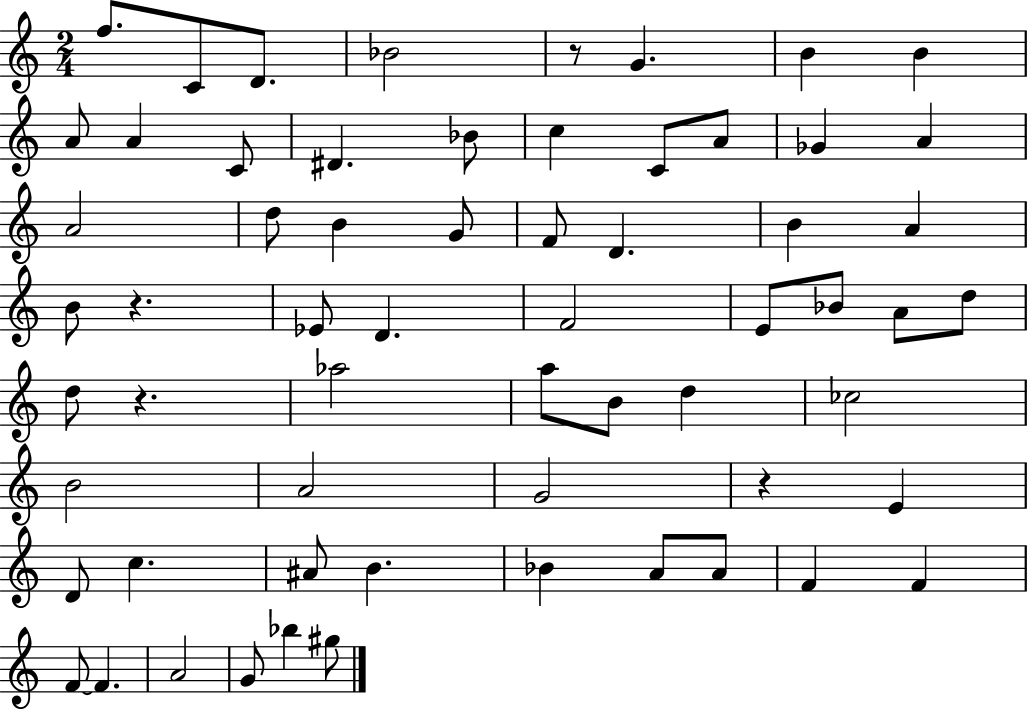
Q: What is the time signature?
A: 2/4